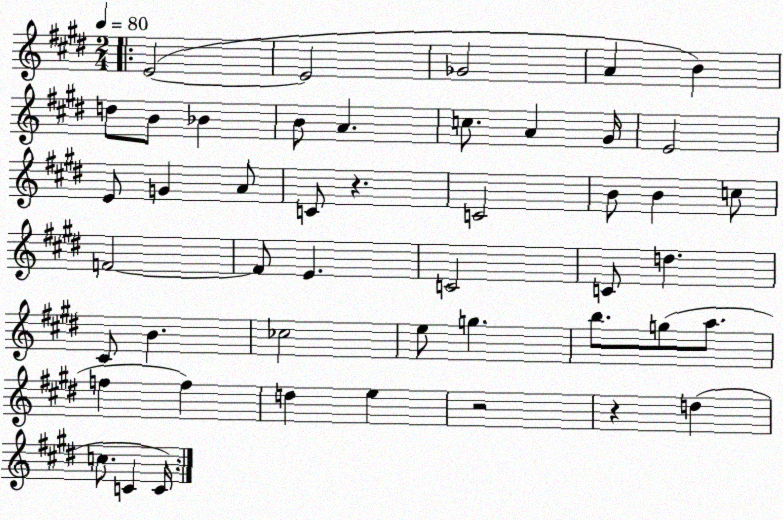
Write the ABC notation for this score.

X:1
T:
M:2/4
L:1/8
Q:1/4=80
K:E
|: (E4- | E4 | _G4 | A2 B2) |
=d B _B2 | B A3 | =c3/2 A2 G/2 | E4 |
E =G2 A | =C z3 | =C4 | B B2 =c |
=F4- | =F E3 | =C4 | =C =d3 |
C B3 | _c4 | e =g3 | b3/2 (=g a3/2 |
=f2 =f2) | =d2 e2 | z4 | z2 (=d2 |
=c3/2 =C2 =C/2) :|